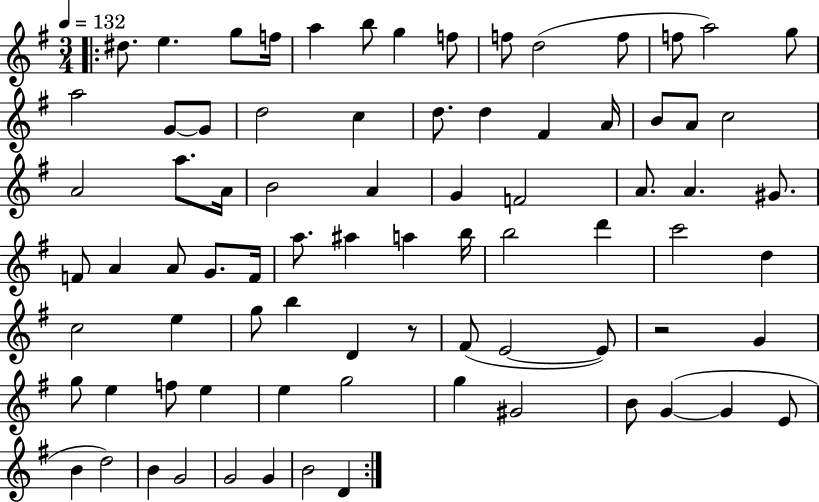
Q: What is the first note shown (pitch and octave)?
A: D#5